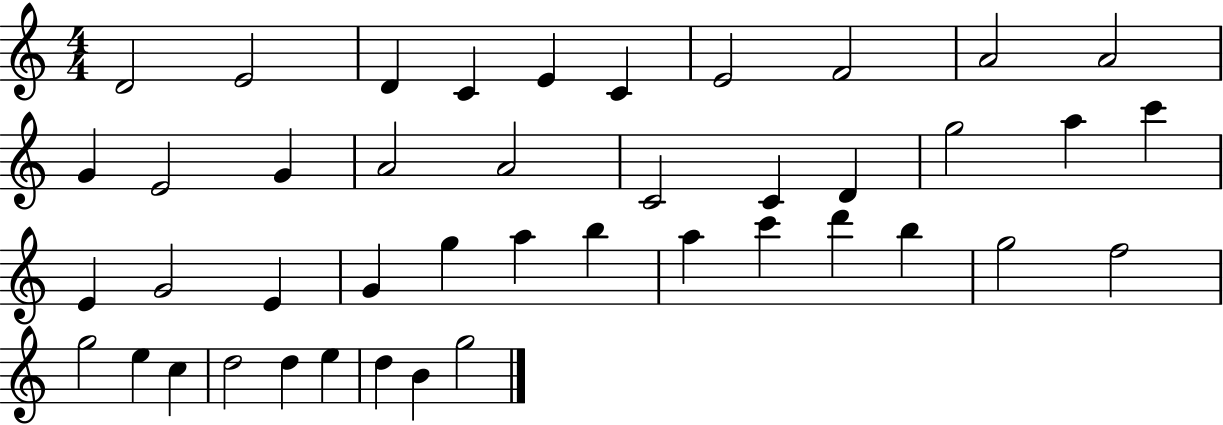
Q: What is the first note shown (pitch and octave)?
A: D4